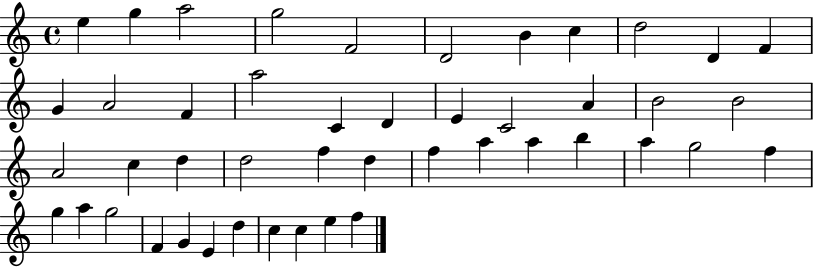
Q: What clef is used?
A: treble